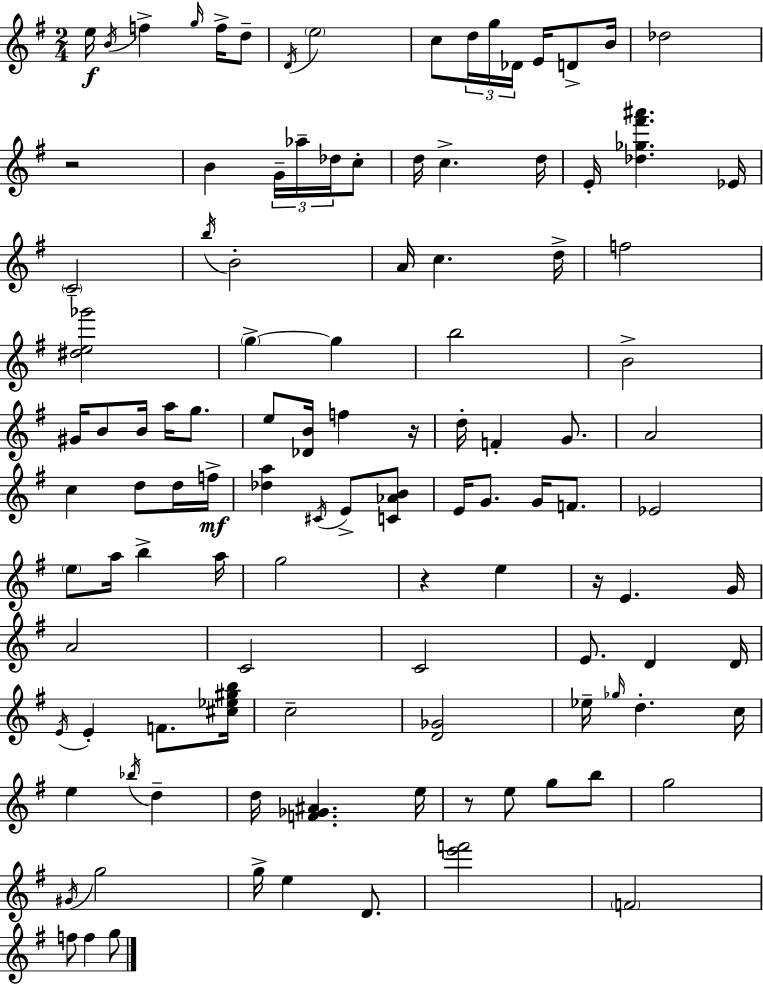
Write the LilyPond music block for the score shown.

{
  \clef treble
  \numericTimeSignature
  \time 2/4
  \key e \minor
  e''16\f \acciaccatura { b'16 } f''4-> \grace { g''16 } f''16-> d''8-- | \acciaccatura { d'16 } \parenthesize e''2 | c''8 \tuplet 3/2 { d''16 g''16 des'16 } e'16 d'8-> b'16 | des''2 | \break r2 | b'4 \tuplet 3/2 { g'16-- aes''16-- des''16 } c''8-. | d''16 c''4.-> d''16 | e'16-. <des'' ges'' fis''' ais'''>4. ees'16 | \break \parenthesize c'2-- | \acciaccatura { b''16 } b'2-. | a'16 c''4. d''16-> | f''2 | \break <dis'' e'' ges'''>2 | \parenthesize g''4->~ g''4 | b''2 | b'2-> | \break gis'16 b'8 b'16 a''16 g''8. | e''8 <des' b'>16 f''4 r16 | d''16-. f'4-. g'8. | a'2 | \break c''4 d''8 d''16 f''16->\mf | <des'' a''>4 \acciaccatura { cis'16 } e'8-> <c' aes' b'>8 | e'16 g'8. g'16 f'8. | ees'2 | \break \parenthesize e''8 a''16 b''4-> a''16 | g''2 | r4 e''4 | r16 e'4. g'16 | \break a'2 | c'2 | c'2 | e'8. d'4 d'16 | \break \acciaccatura { e'16 } e'4-. f'8. <cis'' ees'' gis'' b''>16 | c''2-- | <d' ges'>2 | ees''16-- \grace { ges''16 } d''4.-. c''16 | \break e''4 \acciaccatura { bes''16 } d''4-- | d''16 <f' ges' ais'>4. e''16 | r8 e''8 g''8 b''8 | g''2 | \break \acciaccatura { gis'16 } g''2 | g''16-> e''4 d'8. | <e''' f'''>2 | \parenthesize f'2 | \break f''8 f''4 g''8 | \bar "|."
}